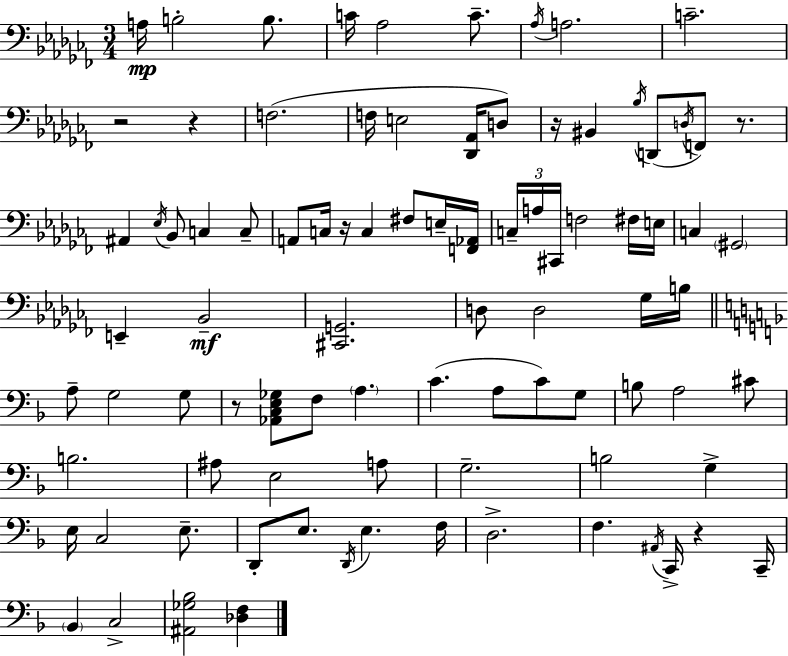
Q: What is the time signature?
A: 3/4